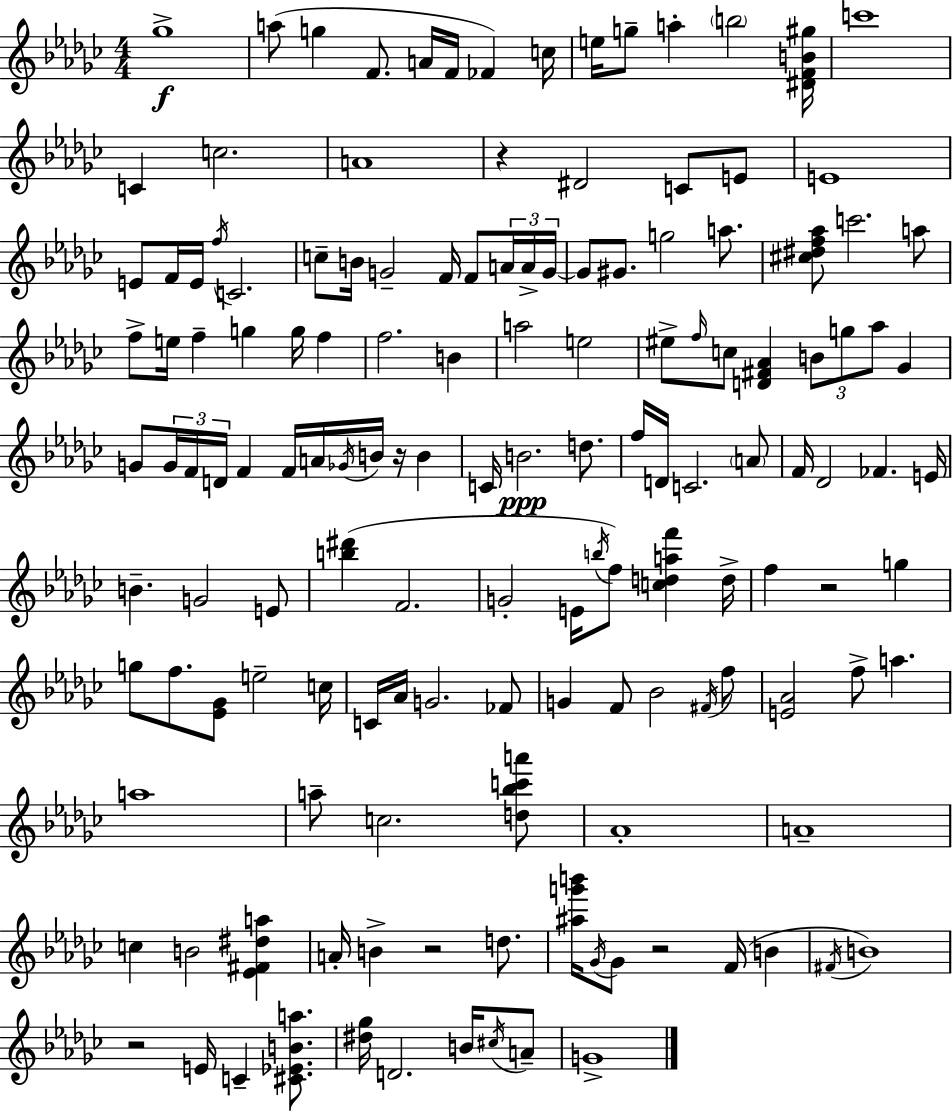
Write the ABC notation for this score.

X:1
T:
M:4/4
L:1/8
K:Ebm
!f!!accent!g8 | (=a =g2 F3/2 =A/2 F/2 _F2) =c/2 | =e/2 !tenuto!=g .=a2 =b4 [^DF=B^g]/2 | =c'8 |
=C2 =c6 | =A8 | z2 ^D4 =C =E | =E8 |
=E F/2 =E/2 {/f/2} =C6 | !tenuto!=c =B/2 !tenuto!=G4 F/2 F (3=A/2 !accent!=A/2 =G/2- | =G ^G3/2 =g4 =a3/2 | [^c^dfa] =c'6 =a |
!accent!f =e/2 !tenuto!f2 =g2 =g/2 f2 | f6 =B2 | =a4 =e4 | !accent!^e {f/2} =c [=D^FA]2 (3=B =g a _G2 |
=G (3=G/2 F/2 =D/2 F2 F/2 =A/2 {/_G/2} =B/2 z/2 =B2 | =C/2 !ppp!=B6 =d3/2 | f/2 =D/2 =C6 =A | F/2 D4 _F3 =E/2 |
!tenuto!=B3 =G4 =E | ([=b^d']2 F6 | .=G4 =E/2 {/=b/2} f) [=c=d=af']2 !accent!=d/2 | f2 z4 =g2 |
=g f3/2 [E_G] !tenuto!=e4 =c/2 | =C/2 A/2 =G6 _F | =G2 F B4 {/^F/2} =f | [=EA]4 !accent!f =a3 |
=a8 | !tenuto!=a =c6 [=db=c'=a'] | .A8 | !tenuto!=A8 |
=c2 =B4 [E^F^d=a]2 | .=A/2 !accent!=B2 z4 =d3/2 | [^a=g'=b']/2 {/_G/2} _G z4 (F/2 =B2 | {/^F/2} =B8) |
z4 =E/2 !tenuto!=C2 [^C_E=B=a]3/2 | [^dg]/2 =D6 =B/2 {/^c/2} !tenuto!=A | !accent!=G8 |]